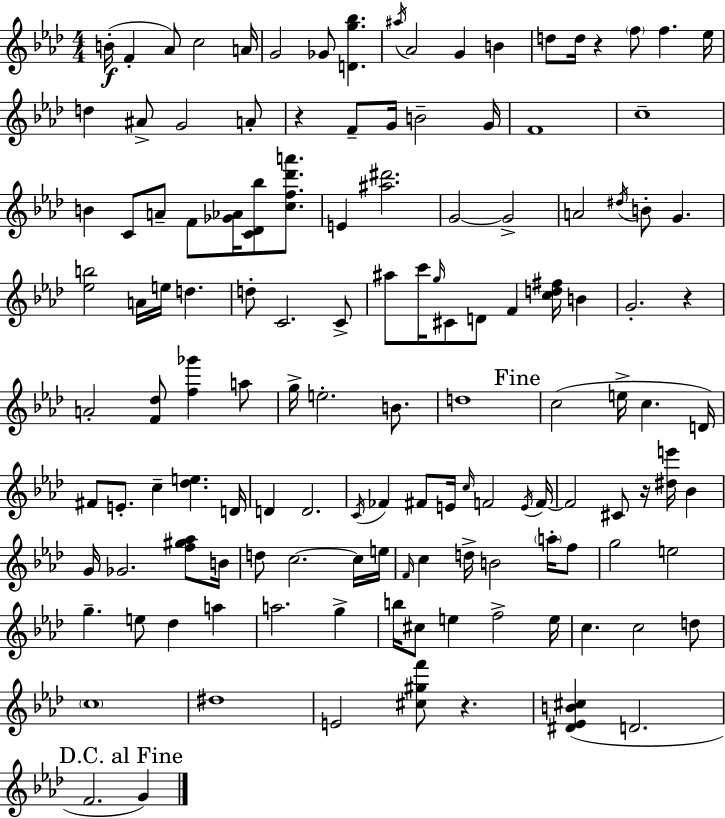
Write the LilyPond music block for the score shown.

{
  \clef treble
  \numericTimeSignature
  \time 4/4
  \key f \minor
  b'16-.(\f f'4-. aes'8) c''2 a'16 | g'2 ges'8 <d' g'' bes''>4. | \acciaccatura { ais''16 } aes'2 g'4 b'4 | d''8 d''16 r4 \parenthesize f''8 f''4. ees''16 | \break d''4 ais'8-> g'2 a'8-. | r4 f'8-- g'16 b'2-- g'16 | f'1 | c''1-- | \break b'4 c'8 a'8-- f'8 <ges' aes'>16 <c' des' bes''>8 <c'' f'' des''' a'''>8. | e'4 <ais'' dis'''>2. | g'2~ g'2-> | a'2 \acciaccatura { dis''16 } b'8-. g'4. | \break <ees'' b''>2 a'16 e''16 d''4. | d''8-. c'2. c'8-> | ais''8 c'''16 \grace { g''16 } cis'8 d'8 f'4 <c'' d'' fis''>16 b'4 | g'2.-. r4 | \break a'2-. <f' des''>8 <f'' ges'''>4 a''8 | g''16-> e''2.-. b'8. | d''1 | \once \override Score.RehearsalMark.break-visibility = #begin-of-line-invisible \once \override Score.RehearsalMark.self-alignment-X = #RIGHT \mark "Fine" c''2( e''16-> c''4. d'16) | \break fis'8 e'8.-. c''4-- <des'' e''>4. d'16 | d'4 d'2. | \acciaccatura { c'16 } fes'4 fis'8 e'16 \grace { c''16 } f'2 \acciaccatura { e'16 } f'16~ | f'2 cis'8 r16 <dis'' e'''>16 bes'4 | \break g'16 ges'2. <f'' gis'' aes''>8 b'16 | d''8 c''2.~ c''16 e''16 | \grace { f'16 } c''4 d''16-> b'2 \parenthesize a''16-. f''8 | g''2 e''2 | \break g''4.-- e''8 des''4 a''4 | a''2. g''4-> | b''16 cis''8 e''4 f''2-> e''16 | c''4. c''2 d''8 | \break \parenthesize c''1 | dis''1 | e'2 <cis'' gis'' f'''>8 r4. | <dis' ees' b' cis''>4( d'2. | \break f'2. g'4) | \once \override Score.RehearsalMark.break-visibility = #begin-of-line-invisible \once \override Score.RehearsalMark.self-alignment-X = #RIGHT \mark "D.C. al Fine" \bar "|."
}